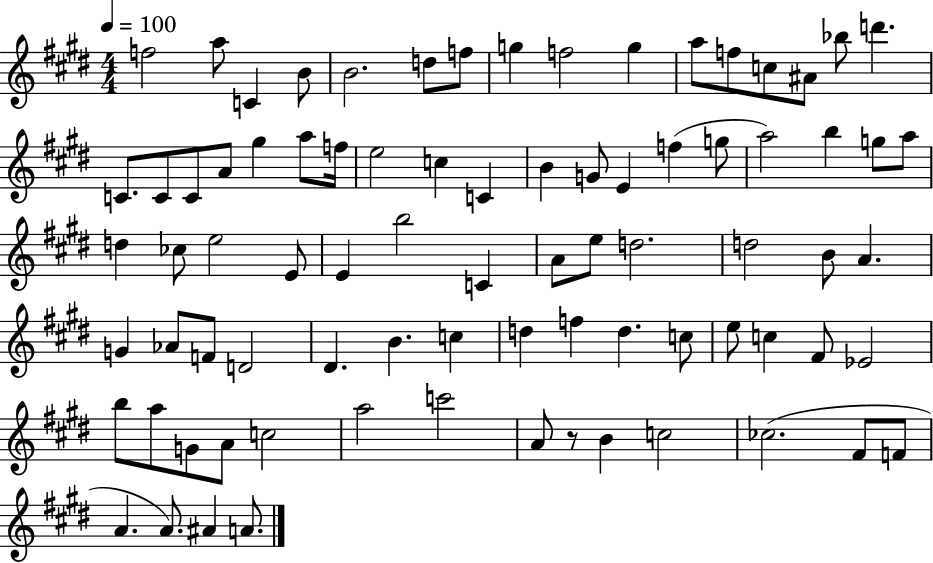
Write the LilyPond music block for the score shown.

{
  \clef treble
  \numericTimeSignature
  \time 4/4
  \key e \major
  \tempo 4 = 100
  f''2 a''8 c'4 b'8 | b'2. d''8 f''8 | g''4 f''2 g''4 | a''8 f''8 c''8 ais'8 bes''8 d'''4. | \break c'8. c'8 c'8 a'8 gis''4 a''8 f''16 | e''2 c''4 c'4 | b'4 g'8 e'4 f''4( g''8 | a''2) b''4 g''8 a''8 | \break d''4 ces''8 e''2 e'8 | e'4 b''2 c'4 | a'8 e''8 d''2. | d''2 b'8 a'4. | \break g'4 aes'8 f'8 d'2 | dis'4. b'4. c''4 | d''4 f''4 d''4. c''8 | e''8 c''4 fis'8 ees'2 | \break b''8 a''8 g'8 a'8 c''2 | a''2 c'''2 | a'8 r8 b'4 c''2 | ces''2.( fis'8 f'8 | \break a'4. a'8.) ais'4 a'8. | \bar "|."
}